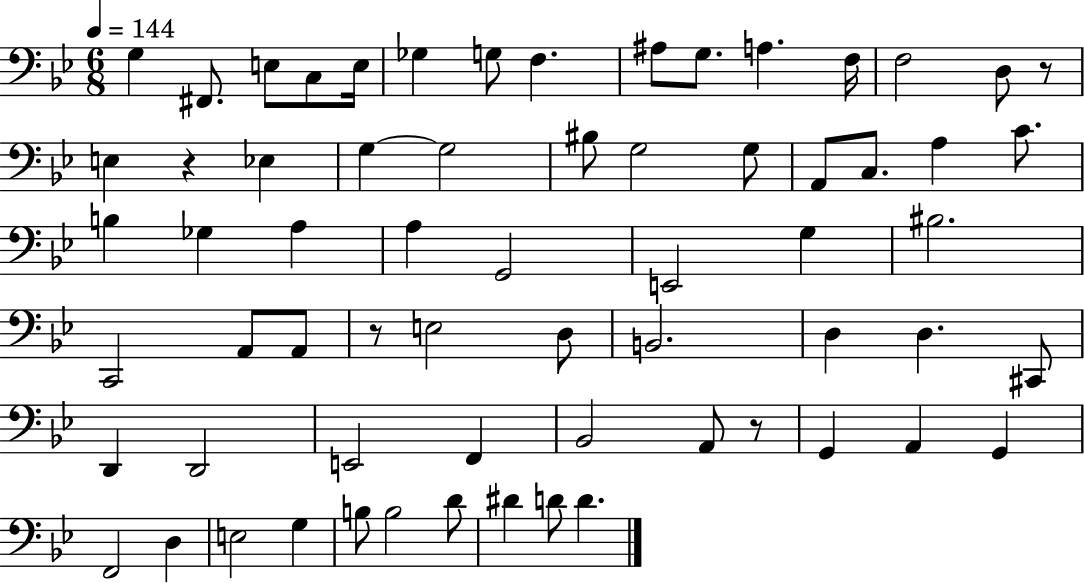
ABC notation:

X:1
T:
M:6/8
L:1/8
Q:1/4=144
K:Bb clef=bass
G,2 ^F,,3/2 =E, C, =E,/2 | _G,2 =G, F,3 | ^A, G,3/2 =A,3 F,/2 | F,4 D, z |
=E,2 z2 _E,2 | G,2- G,4 | ^B, G,4 G, | A,, C,3/2 A,2 C3/2 |
=B,2 _G,2 A,2 | A,2 G,,4 | =E,,4 G,2 | ^B,6 |
C,,4 A,, A,, | z =E,4 D, | =B,,6 | D,2 D,3 ^C,, |
D,,2 D,,4 | =E,,4 F,,2 | B,,4 A,, z | G,,2 A,,2 G,,2 |
F,,4 D,2 | =E,4 G,2 | =B, =B,4 D | ^D2 =D =D3 |]